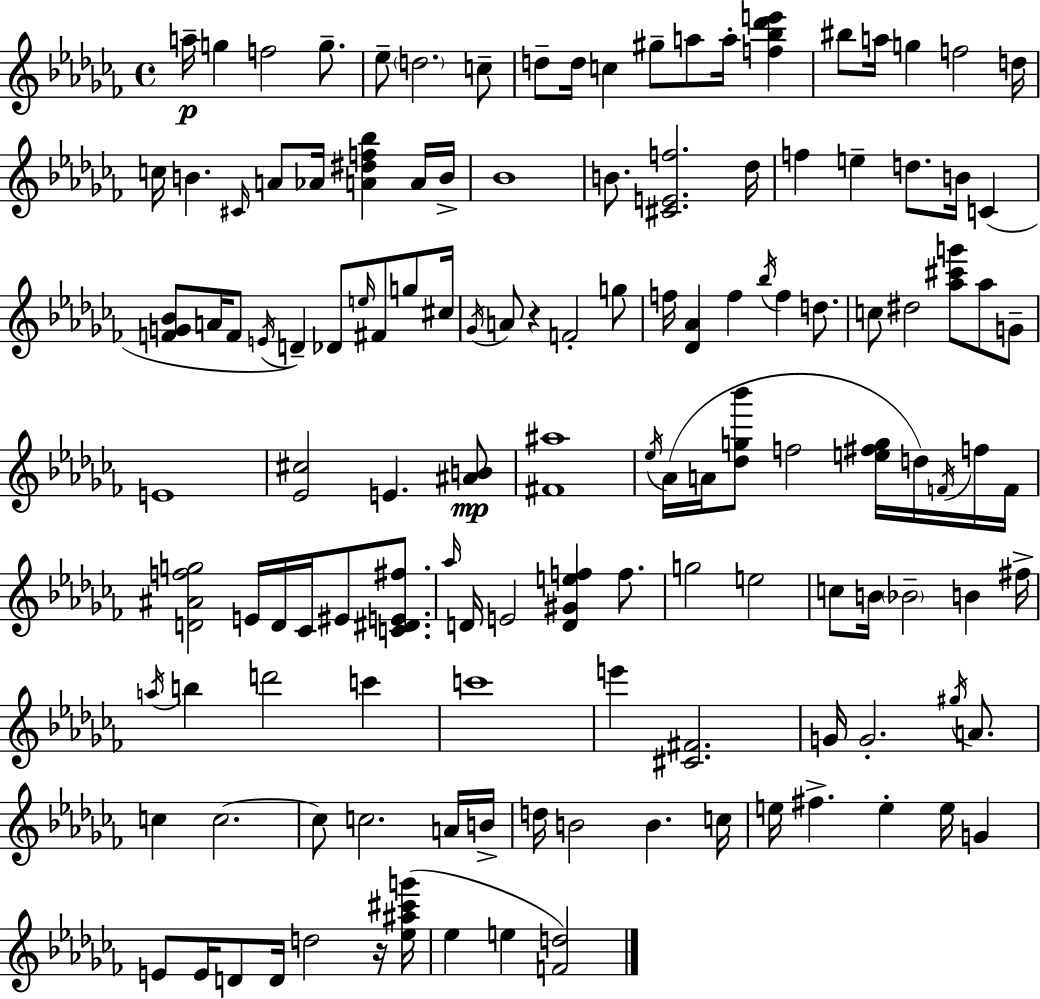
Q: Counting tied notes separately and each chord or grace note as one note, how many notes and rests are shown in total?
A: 131